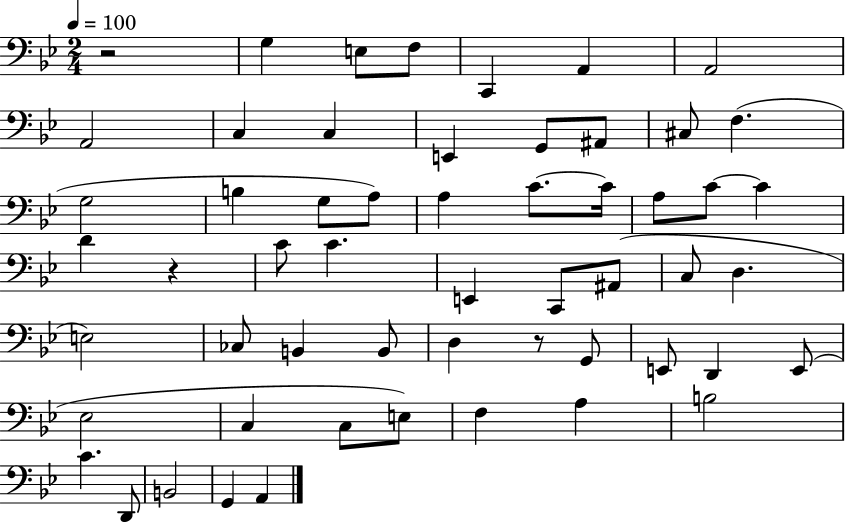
X:1
T:
M:2/4
L:1/8
Q:1/4=100
K:Bb clef=bass
z4 | G,2 =E, F, | C,,2 A,,2 | A,,4 |
A,,4 | C,2 C,2 | =E,,2 G,, ^A,, | ^C, (F,3 |
G,4 | =B,2 G, A,) | A,2 C3/2- C/2 | A, C- C2 |
D2 z2 | C C3 | =E,,2 C,, (^A,, | C, D,3 |
=E,4) | _C, =B,,2 =B,, | D,2 z G,, | =E,, D,,2 (=E,, |
E,4 | C,2 C, =E,) | F,2 A,2 | =B,4 |
C3 D,, | =B,,4 | G,,2 A,,2 |]